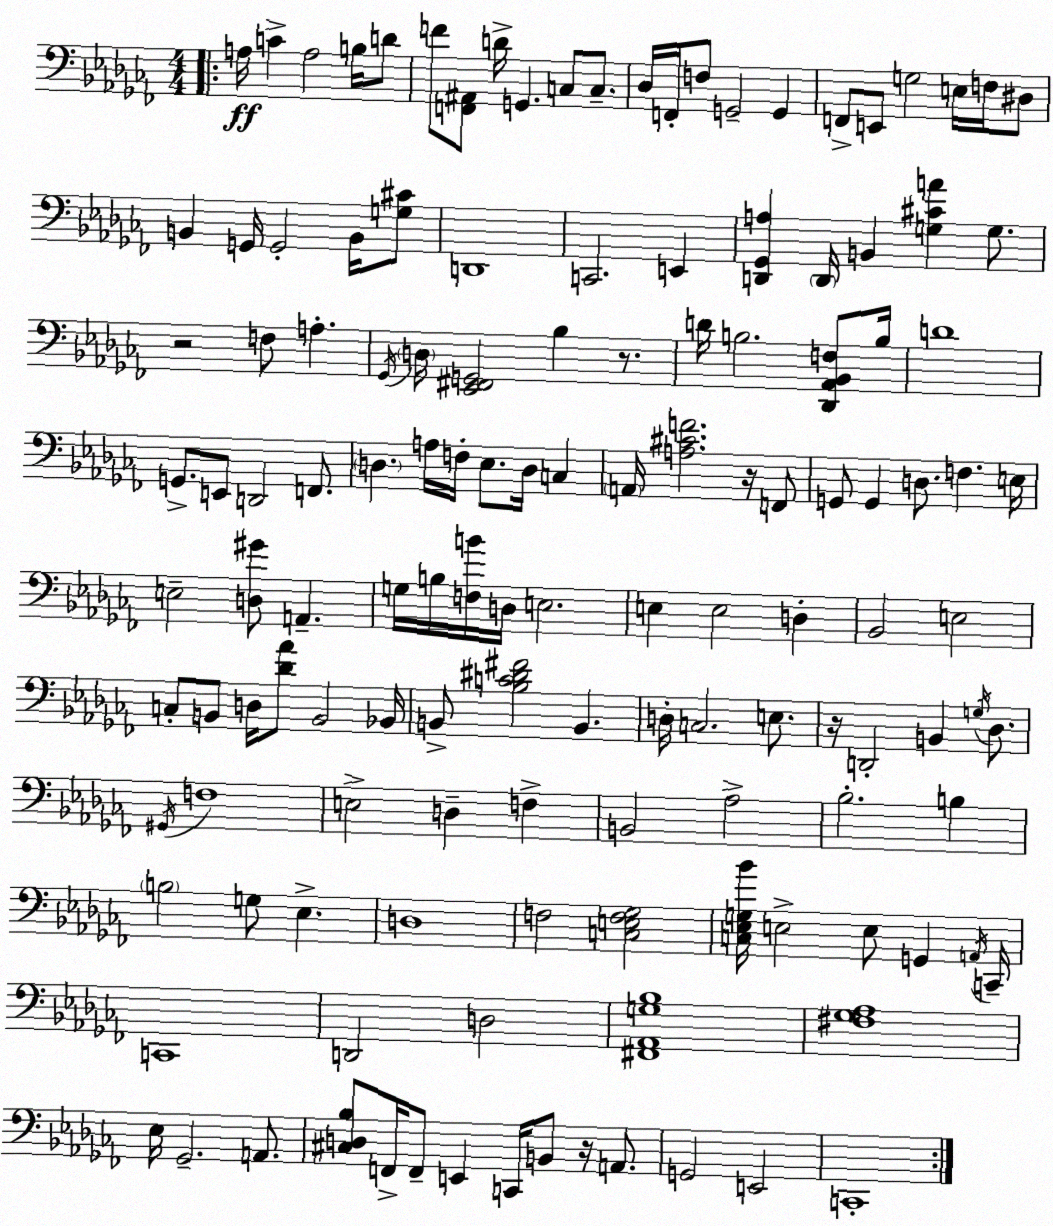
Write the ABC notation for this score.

X:1
T:
M:4/4
L:1/8
K:Abm clef=bass
|: !ff!=A,/2 !accent!=C2 =A,4 =B,/2 =D | =F [=F,,^A,,] !accent!=D/2 =G,,3 =C, !tenuto!=C,3/2 | D,/2 .=F,,/2 =F, !tenuto!=G,,4 =G,,2 | !accent!=F,, =E,, =G,4 =E,/2 =F,/2 ^D, |
=B,,2 =G,,/2 .=G,,4 =B,,/2 [=G,^C] | =D,,8 | =C,,6 =E,,2 | [=D,,G,,=A,]2 =D,,/2 =B,,2 [=G,^C=A]2 =G,3/2 |
z4 =F, .=A,3 | {/G,,/2} =D,/2 [E,,^F,,=G,,]4 B,2 z3/2 | =D/2 =B,6 [_D,,A,,_B,,=F,] =B,/2 | =D8 |
!accent!=G,,3/2 =E,, =D,,4 =F,,3/2 | =D,3 =A,/2 .=F,/2 E,3/2 =D,/2 =C,2 | =A,,/2 [=A,^C=F]6 z/2 =F,, | =G,, =G,,2 =D,3/2 =F,3 =E,/2 |
!tenuto!=E,4 [=D,^G] !tenuto!=A,,3 | =G,/2 =B,/2 [=F,=B]/2 =D,/2 =E,6 | =E,2 =E,4 .=D,2 | B,,4 =E,4 |
.=C, =B,, =D,/2 [_DA] =B,,4 _B,,/2 | !accent!=B,, [_B,=C^D^F]4 =B,,3 | .=D,/2 =C,6 =E,3/2 | z/2 .=D,,4 =B,,2 {/=G,/2} _D,3/2 |
{/^G,,/2} =F,8 | !accent!=E,4 !tenuto!=D,2 !accent!=F,2 | =B,,4 !accent!A,4 | .B,6 =B,2 |
=B,4 =G, !accent!E,3 | =D,8 | =F,4 [=C,=E,=F,G,]4 | [=C,E,=G,B]/2 !accent!=E,4 =E, =G,,2 {/=A,,/2} !tenuto!=C,,/2 |
=C,,8 | =D,,4 =D,4 | [^F,,A,,=G,B,]8 | [^F,G,A,]8 |
E,/2 !tenuto!G,,6 =A,,3/2 | [^C,=D,B,] !accent!=F,,/2 !tenuto!=F,, =E,,2 =C,,/2 =B,, z/2 =A,,3/2 | =G,,4 =E,,4 | .=C,,8 :|